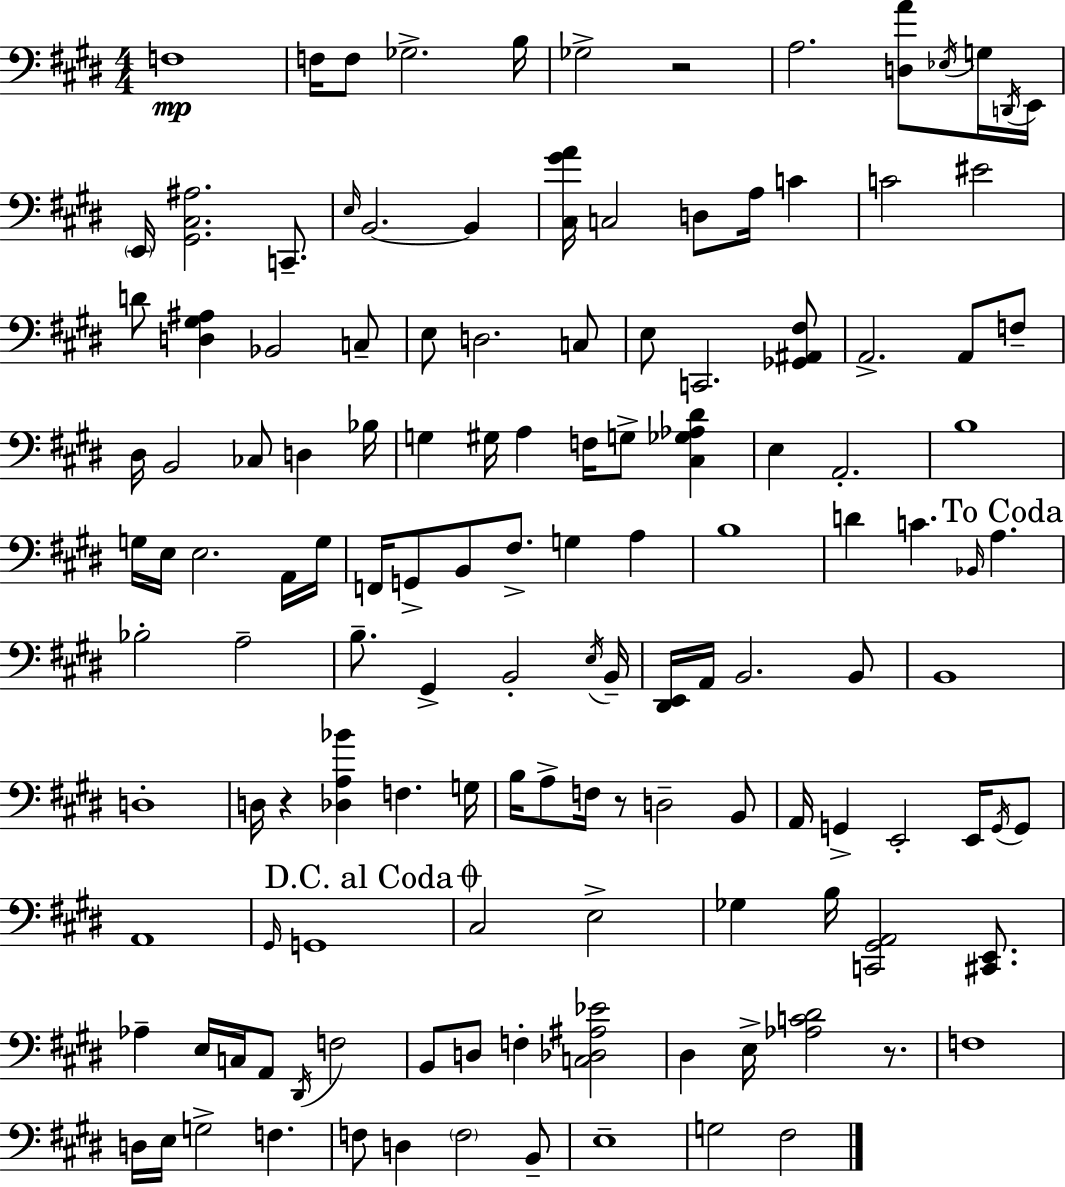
{
  \clef bass
  \numericTimeSignature
  \time 4/4
  \key e \major
  f1\mp | f16 f8 ges2.-> b16 | ges2-> r2 | a2. <d a'>8 \acciaccatura { ees16 } g16 \acciaccatura { d,16 } e,16 | \break \parenthesize e,16 <gis, cis ais>2. c,8.-- | \grace { e16 } b,2.~ b,4 | <cis gis' a'>16 c2 d8 a16 c'4 | c'2 eis'2 | \break d'8 <d gis ais>4 bes,2 c8-- | e8 d2. c8 | e8 c,2. <ges, ais, fis>8 | a,2.-> a,8 f8-- | \break dis16 b,2 ces8 d4 bes16 | g4 gis16 a4 f16 g8-> <cis ges aes dis'>4 | e4 a,2.-. | b1 | \break g16 e16 e2. a,16 g16 | f,16 g,8-> b,8 fis8.-> g4 a4 | b1 | d'4 c'4. \grace { bes,16 } a4. | \break \once \override Score.RehearsalMark.break-visibility = #begin-of-line-invisible \once \override Score.RehearsalMark.self-alignment-X = #RIGHT \mark "To Coda" bes2-. a2-- | b8.-- gis,4-> b,2-. \acciaccatura { e16 } b,16-- | <dis, e,>16 a,16 b,2. b,8 | b,1 | \break d1-. | d16 r4 <des a bes'>4 f4. g16 | b16 a8-> f16 r8 d2-- b,8 | a,16 g,4-> e,2-. e,16 \acciaccatura { g,16 } g,8 | \break a,1 | \grace { gis,16 } g,1 | \once \override Score.RehearsalMark.break-visibility = #begin-of-line-invisible \once \override Score.RehearsalMark.self-alignment-X = #RIGHT \mark "D.C. al Coda" <>^\markup { \musicglyph "scripts.coda" } cis2 e2-> | ges4 b16 <c, gis, a,>2 <cis, e,>8. | \break aes4-- e16 c16 a,8 \acciaccatura { dis,16 } f2 | b,8 d8 f4-. <c des ais ees'>2 | dis4 e16-> <aes c' dis'>2 r8. | f1 | \break d16 e16 g2-> f4. | f8 d4 \parenthesize f2 b,8-- | e1-- | g2 fis2 | \break \bar "|."
}